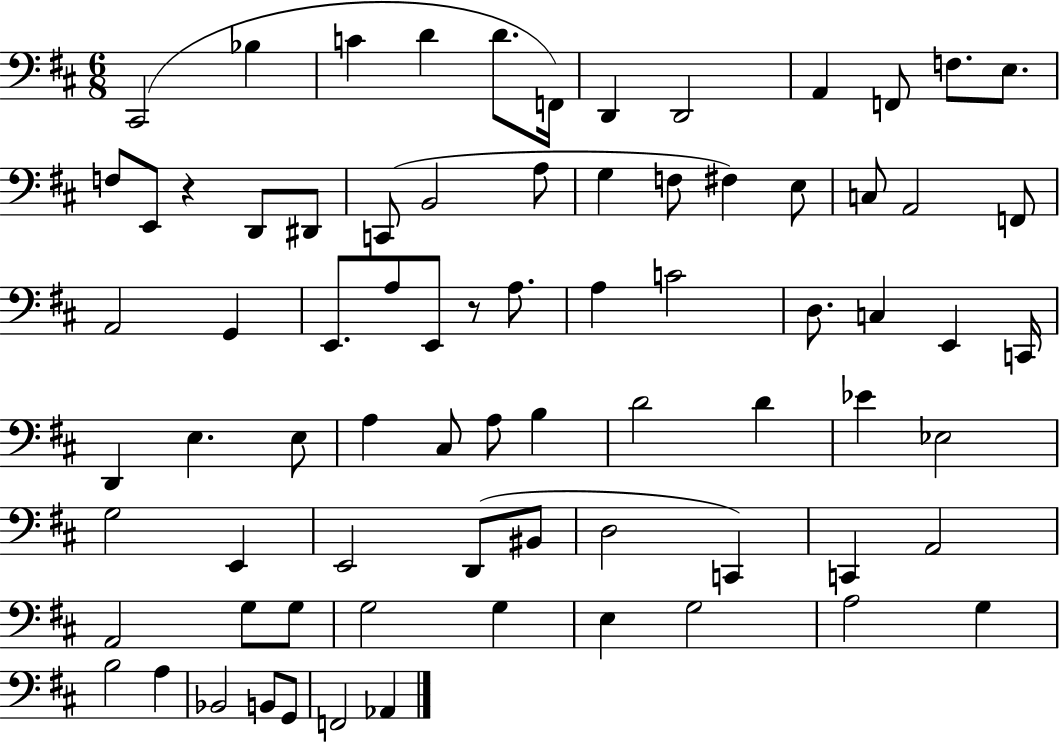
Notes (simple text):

C#2/h Bb3/q C4/q D4/q D4/e. F2/s D2/q D2/h A2/q F2/e F3/e. E3/e. F3/e E2/e R/q D2/e D#2/e C2/e B2/h A3/e G3/q F3/e F#3/q E3/e C3/e A2/h F2/e A2/h G2/q E2/e. A3/e E2/e R/e A3/e. A3/q C4/h D3/e. C3/q E2/q C2/s D2/q E3/q. E3/e A3/q C#3/e A3/e B3/q D4/h D4/q Eb4/q Eb3/h G3/h E2/q E2/h D2/e B#2/e D3/h C2/q C2/q A2/h A2/h G3/e G3/e G3/h G3/q E3/q G3/h A3/h G3/q B3/h A3/q Bb2/h B2/e G2/e F2/h Ab2/q